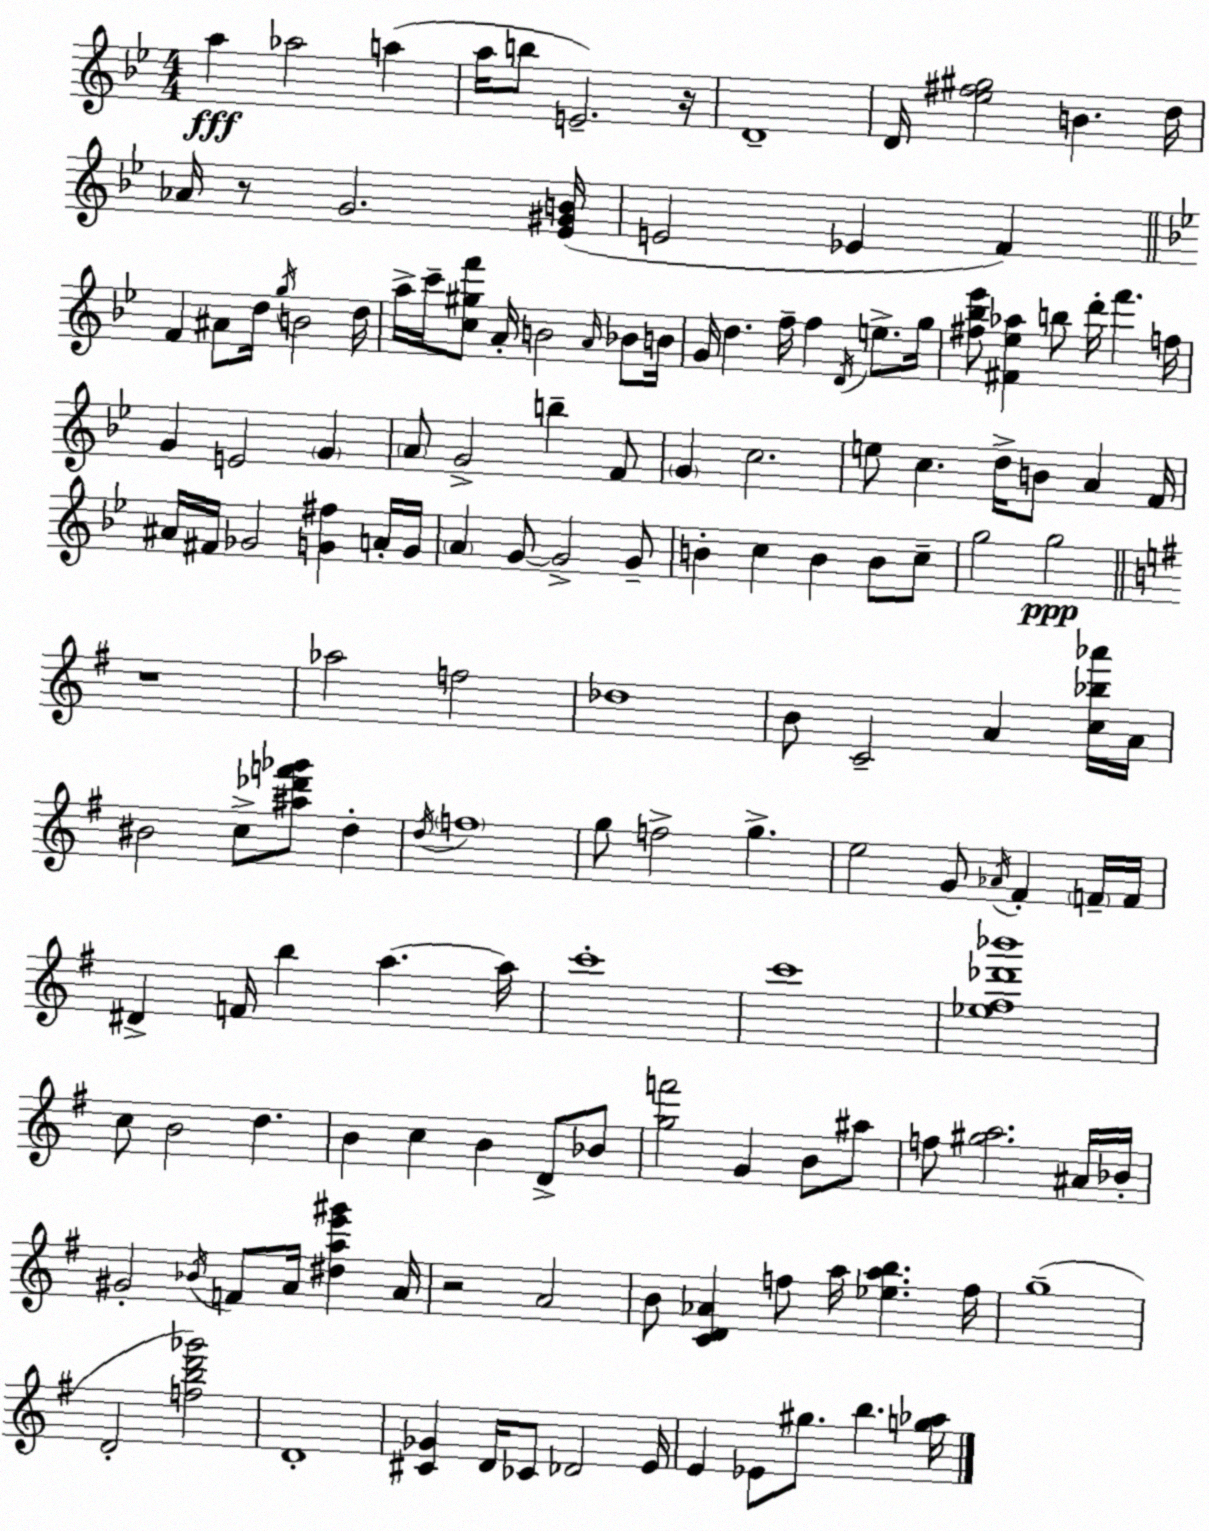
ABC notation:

X:1
T:
M:4/4
L:1/8
K:Bb
!fff!a2 _a4 (=a2 | a/2 =b !tenuto!=E6) z/2 | !tenuto!D8 | D/2 [e^f^g]4 =B3 d/2 |
_A/2 z G6 ([E^G=B]/2 | =E4 _E2 F2) ||
K:Gm
F2 ^A d/2 {/g/2} =B4 d/2 | !accent!a/2 !tenuto!c'/2 [c^gf'] .A/2 =B4 {A/2} _B =B/2 | G/2 d3 !tenuto!f/2 f2 {/D/2} !accent!=e3/2 g/2 | [^fbe'] [^Fe_a]2 =b .d'/2 =f'3 =f/2 |
G2 =E4 G2 | A !accent!G4 !tenuto!=b2 F | G2 c6 | =e c3 !accent!d/2 =B A2 F/2 |
^A/2 ^F/2 _G4 [=G^f]2 .=A/2 =G/2 | A2 G- !accent!G4 !tenuto!G | .=B2 c2 =B2 =B !tenuto!c | g4 !ppp!g4 ||
K:Em
z8 | _a4 =f4 | _d8 | B !tenuto!C4 A2 [c_b_a']/2 =A/2 |
^B4 !accent!c [^a_d'=f'_g'] .=d2 | {/d/2} =f8 | g !accent!=f4 !accent!g3 | e4 G {/_A/2} .F2 !tenuto!=F/2 =F/2 |
!accent!^D2 =F/2 b2 a3- a/2 | .c'8 | c'8 | [_ef_d'_b']8 |
c B4 d3 | B2 c2 B2 !accent!D _B | [g=f']4 G2 B ^a | =f [^ga]6 ^A/2 ._B/2 |
.^G4 {/_B/2} =F A/2 [^dae'^g']2 A/2 | z4 A4 | B [CD_A]2 =f =a/2 [_e=ab]3 =f/2 | (!tenuto!g8 |
.D4 [=fbd'_g']4) | .D8 | [^C_G]2 D/2 _C _D4 E/2 | E2 _E ^g3/2 b3 [=g_a]/2 |]